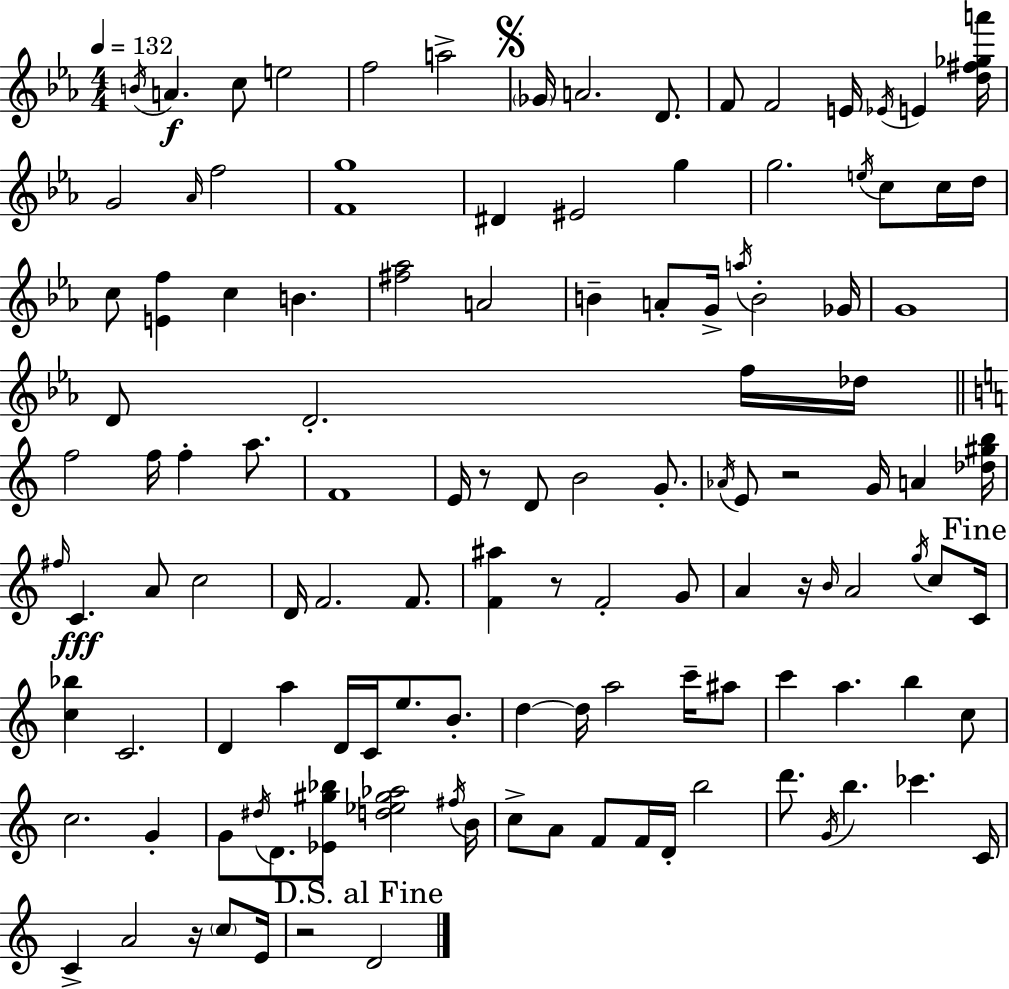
X:1
T:
M:4/4
L:1/8
Q:1/4=132
K:Cm
{/=B/2} !f!=A3 c =e4 | f4 !accent!=a4 !segno!| _G/2 =A6 D3/2 | F F4 =E/2 {/_E/2} =E2 [d^f_g=a']/2 |
G4 {A/2} f4 | [Fg]8 | ^D2 ^E4 g2 | g6 {/=e/2} c c/2 d/2 |
c [=Ef]2 c2 =B3 | [^fa]4 =A4 | !tenuto!=B2 .=A !accent!G/2 {/=a/2} .=B4 _G/2 | G8 |
D .D6 f/2 _d/2 ||
K:C
f4 f/2 .f2 a3/2 | F8 | E/2 z D B4 .G3/2 | {/_A/2} E z4 G/2 =A2 [_d^gb]/2 |
{^f/2} !fff!C3 A c4 | D/2 F6 F3/2 | [F^a]2 z .F4 G | A2 z/2 {B/2} A4 {/g/2} c C/2 "^Fine"|
[c_b]2 C6 | D2 a2 D/2 C/2 e3/2 .B3/2 | d2- d/2 a4 !tenuto!c'/2 ^a | c'2 a3 b2 c |
c6 .G2 | G {/^d/2} =D3/2 [_E^g_b] [=d_e^g_a]4 {/^f/2} =B/2 | !accent!c A F F/2 .D/2 b4 | d'3/2 {/G/2} b3 _c'3 =C/2 |
!accent!C2 A4 z/2 c E/2 | z4 D4 "^D.S. al Fine"|]